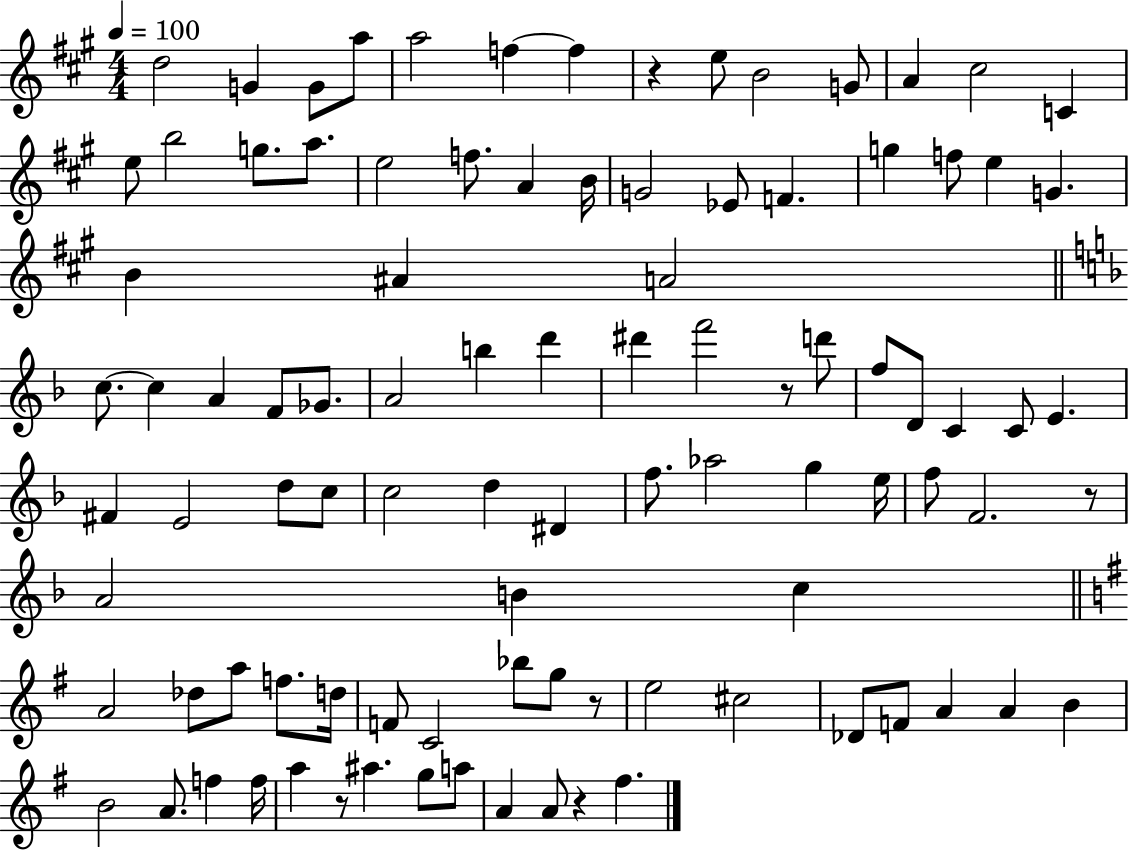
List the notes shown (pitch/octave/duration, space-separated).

D5/h G4/q G4/e A5/e A5/h F5/q F5/q R/q E5/e B4/h G4/e A4/q C#5/h C4/q E5/e B5/h G5/e. A5/e. E5/h F5/e. A4/q B4/s G4/h Eb4/e F4/q. G5/q F5/e E5/q G4/q. B4/q A#4/q A4/h C5/e. C5/q A4/q F4/e Gb4/e. A4/h B5/q D6/q D#6/q F6/h R/e D6/e F5/e D4/e C4/q C4/e E4/q. F#4/q E4/h D5/e C5/e C5/h D5/q D#4/q F5/e. Ab5/h G5/q E5/s F5/e F4/h. R/e A4/h B4/q C5/q A4/h Db5/e A5/e F5/e. D5/s F4/e C4/h Bb5/e G5/e R/e E5/h C#5/h Db4/e F4/e A4/q A4/q B4/q B4/h A4/e. F5/q F5/s A5/q R/e A#5/q. G5/e A5/e A4/q A4/e R/q F#5/q.